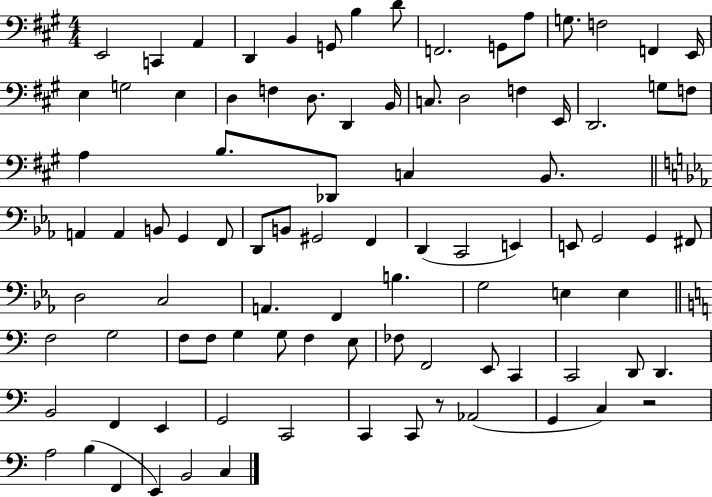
E2/h C2/q A2/q D2/q B2/q G2/e B3/q D4/e F2/h. G2/e A3/e G3/e. F3/h F2/q E2/s E3/q G3/h E3/q D3/q F3/q D3/e. D2/q B2/s C3/e. D3/h F3/q E2/s D2/h. G3/e F3/e A3/q B3/e. Db2/e C3/q B2/e. A2/q A2/q B2/e G2/q F2/e D2/e B2/e G#2/h F2/q D2/q C2/h E2/q E2/e G2/h G2/q F#2/e D3/h C3/h A2/q. F2/q B3/q. G3/h E3/q E3/q F3/h G3/h F3/e F3/e G3/q G3/e F3/q E3/e Fb3/e F2/h E2/e C2/q C2/h D2/e D2/q. B2/h F2/q E2/q G2/h C2/h C2/q C2/e R/e Ab2/h G2/q C3/q R/h A3/h B3/q F2/q E2/q B2/h C3/q